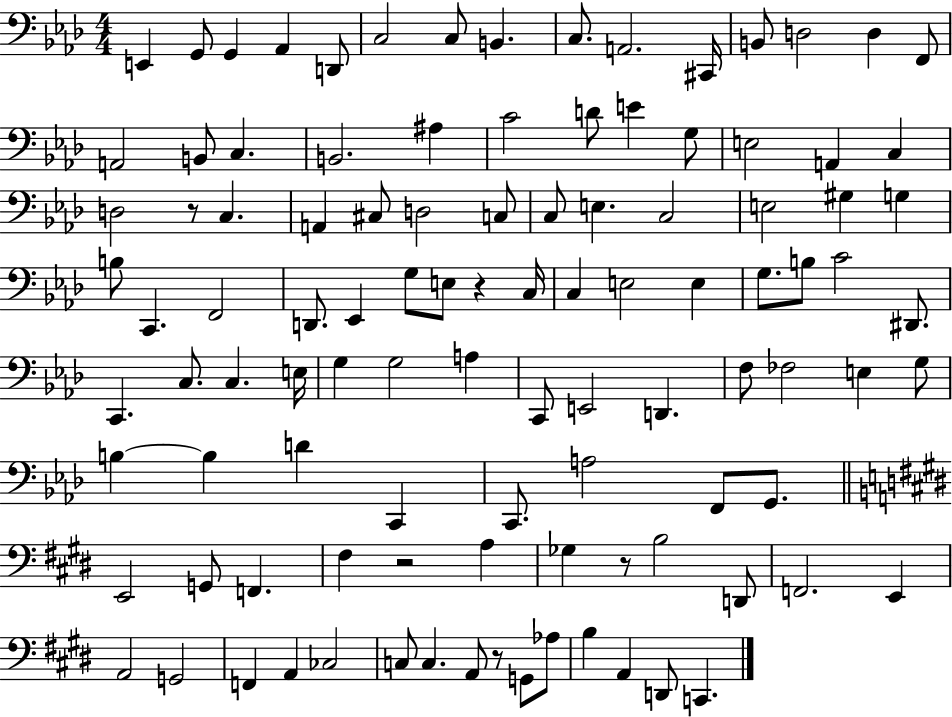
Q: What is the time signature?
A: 4/4